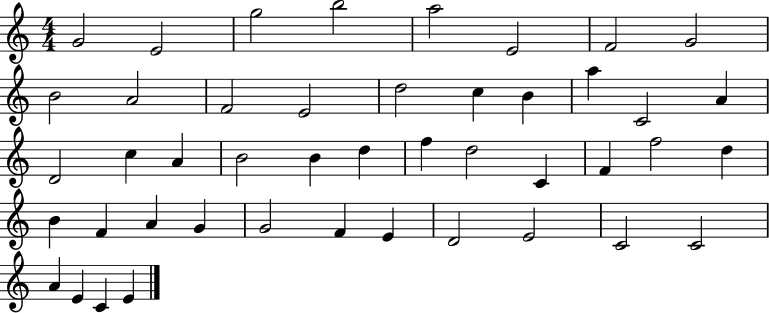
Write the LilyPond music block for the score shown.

{
  \clef treble
  \numericTimeSignature
  \time 4/4
  \key c \major
  g'2 e'2 | g''2 b''2 | a''2 e'2 | f'2 g'2 | \break b'2 a'2 | f'2 e'2 | d''2 c''4 b'4 | a''4 c'2 a'4 | \break d'2 c''4 a'4 | b'2 b'4 d''4 | f''4 d''2 c'4 | f'4 f''2 d''4 | \break b'4 f'4 a'4 g'4 | g'2 f'4 e'4 | d'2 e'2 | c'2 c'2 | \break a'4 e'4 c'4 e'4 | \bar "|."
}